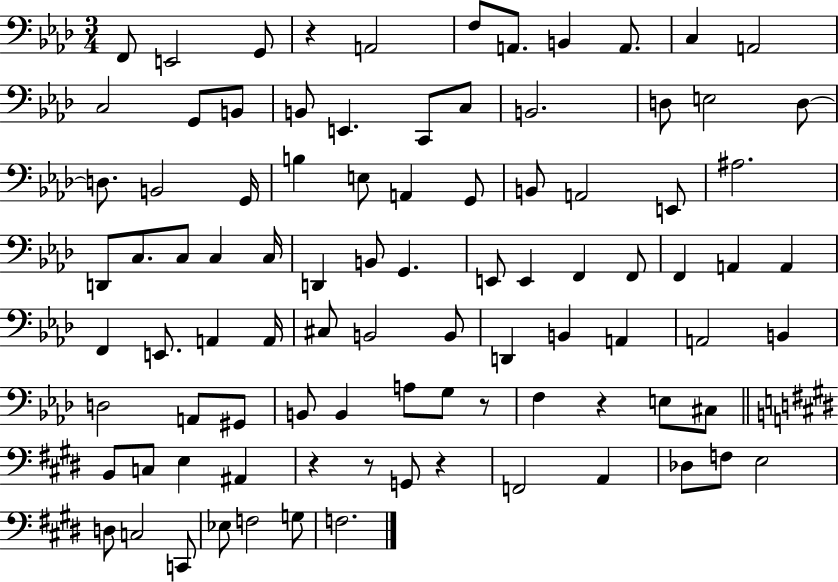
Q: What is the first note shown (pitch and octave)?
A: F2